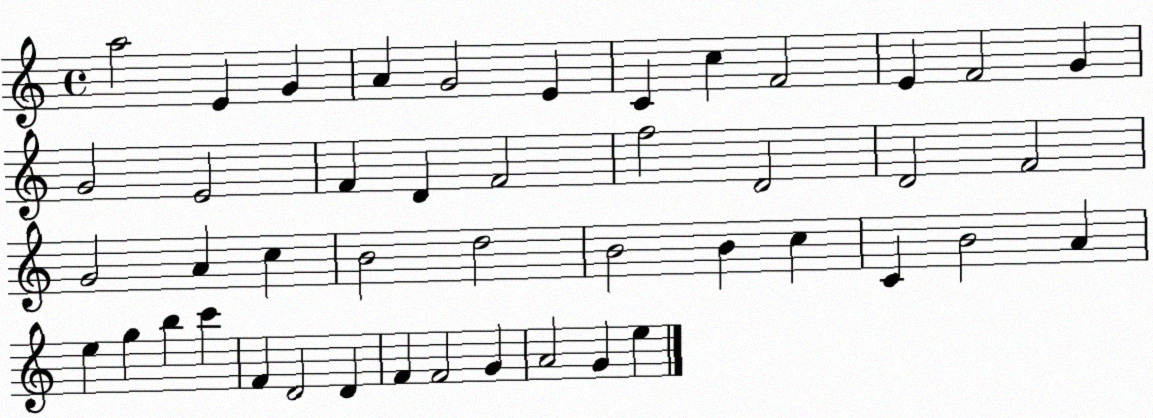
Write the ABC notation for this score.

X:1
T:
M:C
L:1/8
K:C
a4 E2 G2 | A2 G4 E2 | C2 c2 F4 | E2 F4 G2 |
G4 E4 | F2 D2 F4 | f4 D4 | D4 F4 |
G4 A2 c2 | B4 d4 | B4 B2 c2 | C2 B4 A2 |
e2 g2 b2 c'2 | F2 D4 D2 | F2 F4 G2 | A4 G2 e2 |]